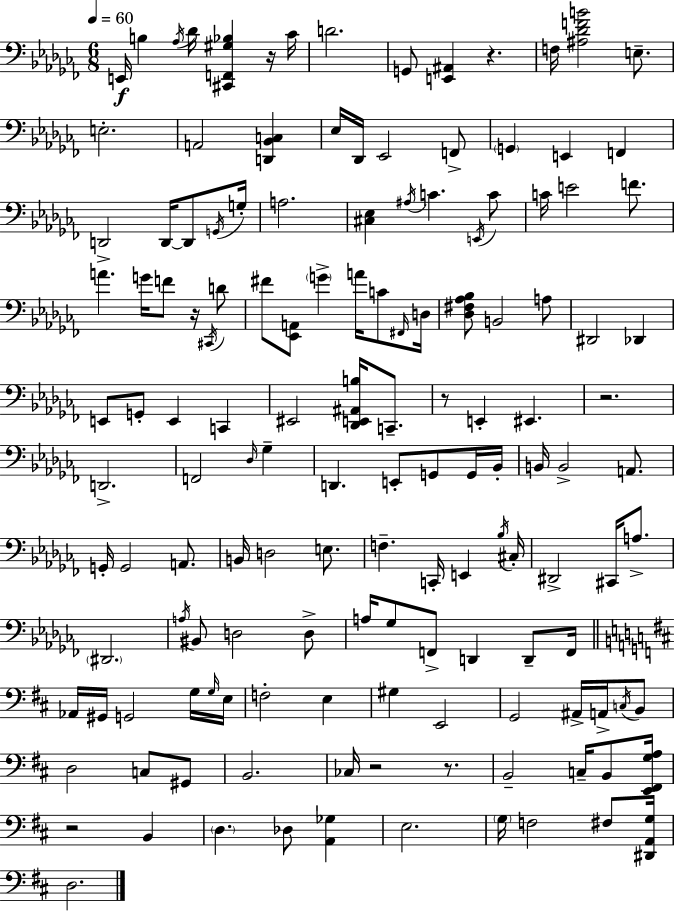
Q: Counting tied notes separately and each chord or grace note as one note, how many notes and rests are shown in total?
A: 141